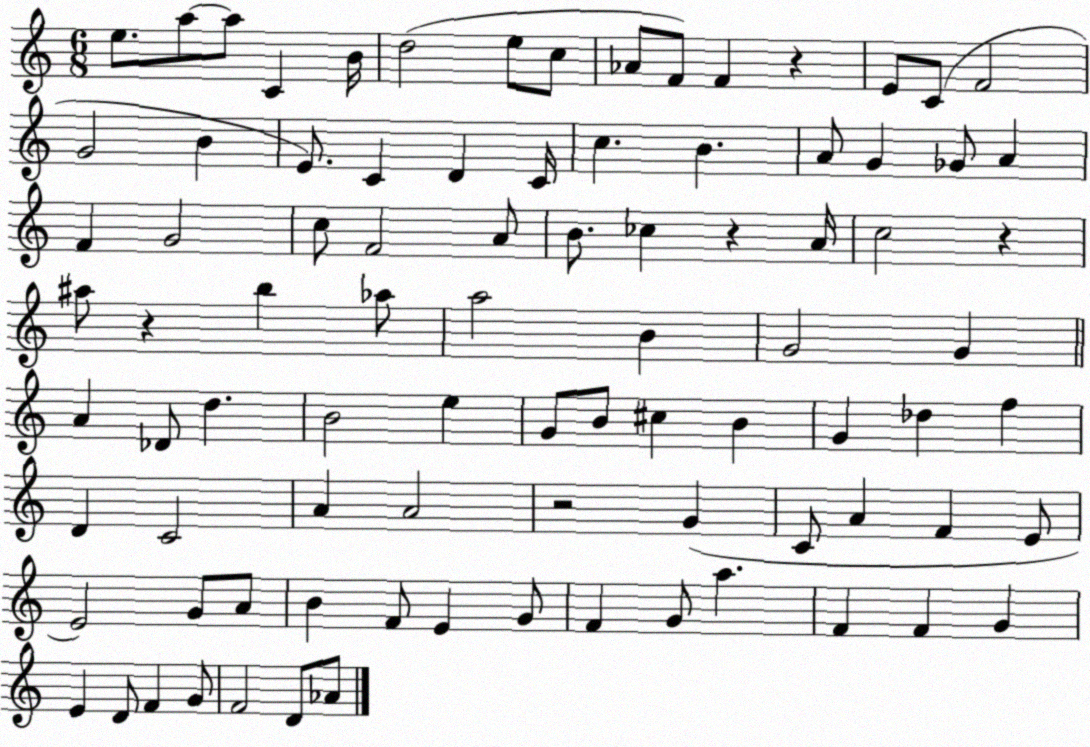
X:1
T:
M:6/8
L:1/8
K:C
e3/2 a- a C2 B/2 | (d4 e c | _A F) F2 z2 | E (C F4 |
G4 B2 | E3/2) C2 D2 C/2 | c3 B3 | A G2 _G A2 |
F2 G4 | c F4 A | B3/2 _c2 z2 A/2 | c4 z2 |
^a z2 b2 _a | a4 B2 | G4 G2 ||
K:C
A2 _D =d3 | B4 e2 | G B ^c2 B2 | G2 _d2 f2 |
D2 C4 | A2 A4 | z4 (G2 | C A2 F2 E |
E4) G A | B2 F E2 G | F2 G a3 | F2 F2 G2 |
E2 D F2 G | F4 D _A |]